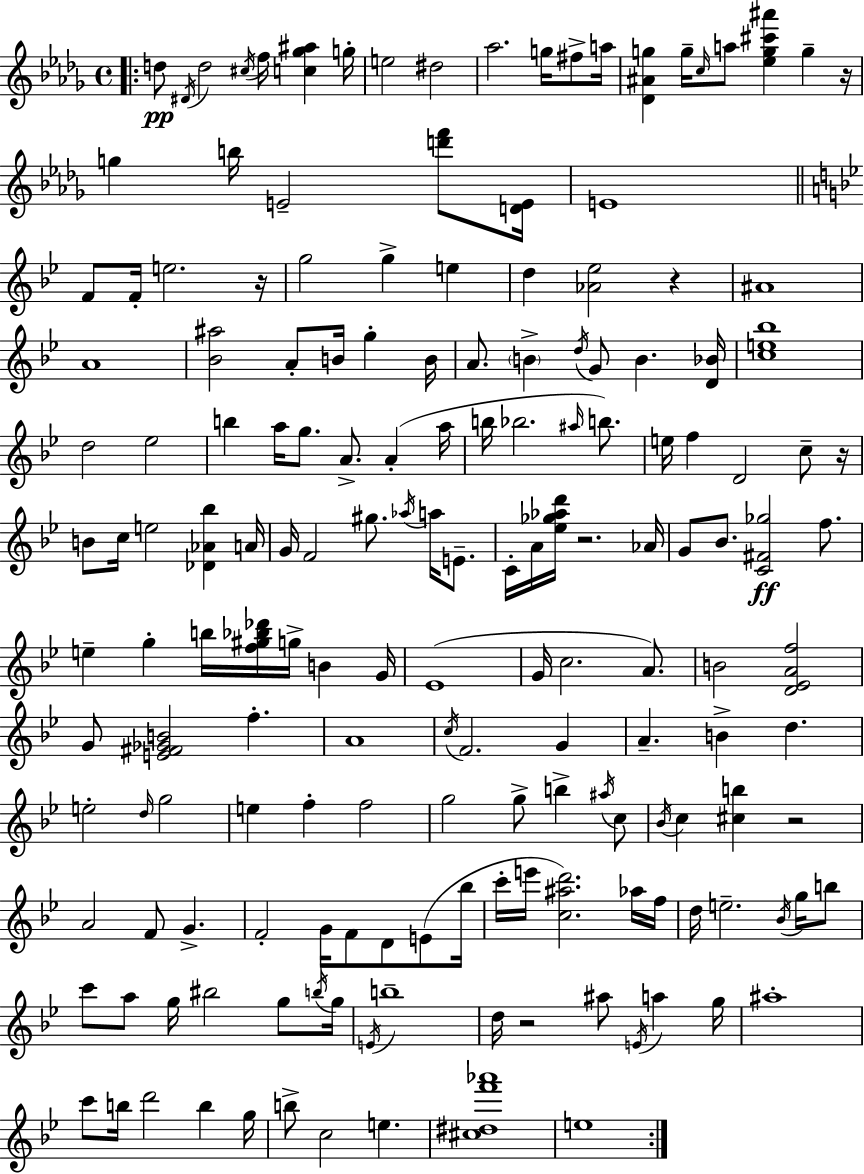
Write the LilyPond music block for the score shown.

{
  \clef treble
  \time 4/4
  \defaultTimeSignature
  \key bes \minor
  \repeat volta 2 { \bar ".|:" d''8\pp \acciaccatura { dis'16 } d''2 \acciaccatura { cis''16 } f''16 <c'' ges'' ais''>4 g''16-. | e''2 dis''2 | aes''2. g''16 fis''8-> a''16 | <des' ais' g''>4 g''16-- \grace { c''16 } a''8 <ees'' g'' cis''' ais'''>4 g''4-- r16 | \break g''4 b''16 e'2-- <d''' f'''>8 <d' e'>16 | e'1 | \bar "||" \break \key g \minor f'8 f'16-. e''2. r16 | g''2 g''4-> e''4 | d''4 <aes' ees''>2 r4 | ais'1 | \break a'1 | <bes' ais''>2 a'8-. b'16 g''4-. b'16 | a'8. \parenthesize b'4-> \acciaccatura { d''16 } g'8 b'4. <d' bes'>16 | <c'' e'' bes''>1 | \break d''2 ees''2 | b''4 a''16 g''8. a'8.-> a'4-.( a''16 | b''16 bes''2. \grace { ais''16 } b''8.) | e''16 f''4 d'2 c''8-- r16 | \break b'8 c''16 e''2 <des' aes' bes''>4 a'16 | g'16 f'2 gis''8. \acciaccatura { aes''16 } a''16 e'8.-- | c'16-. a'16 <ees'' ges'' aes'' d'''>16 r2. aes'16 | g'8 bes'8. <c' fis' ges''>2\ff f''8. | \break e''4-- g''4-. b''16 <f'' gis'' bes'' des'''>16 g''16-> b'4 g'16 | ees'1( | g'16 c''2. a'8.) | b'2 <d' ees' a' f''>2 | \break g'8 <e' fis' ges' b'>2 f''4.-. | a'1 | \acciaccatura { c''16 } f'2. g'4 | a'4.-- b'4-> d''4. | \break e''2-. \grace { d''16 } g''2 | e''4 f''4-. f''2 | g''2 g''8-> b''4-> \acciaccatura { ais''16 } c''8 | \acciaccatura { bes'16 } c''4 <cis'' b''>4 r2 | \break a'2 f'8 g'4.-> | f'2-. g'16 f'8 d'8 e'8( bes''16 | c'''16-. e'''16 <c'' ais'' d'''>2.) aes''16 f''16 | d''16 e''2.-- \acciaccatura { bes'16 } g''16 b''8 | \break c'''8 a''8 g''16 bis''2 g''8 \acciaccatura { b''16 } g''16 | \acciaccatura { e'16 } b''1-- | d''16 r2 ais''8 \acciaccatura { e'16 } a''4 g''16 | ais''1-. | \break c'''8 b''16 d'''2 b''4 g''16 | b''8-> c''2 e''4. | <cis'' dis'' f''' aes'''>1 | e''1 | \break }
}